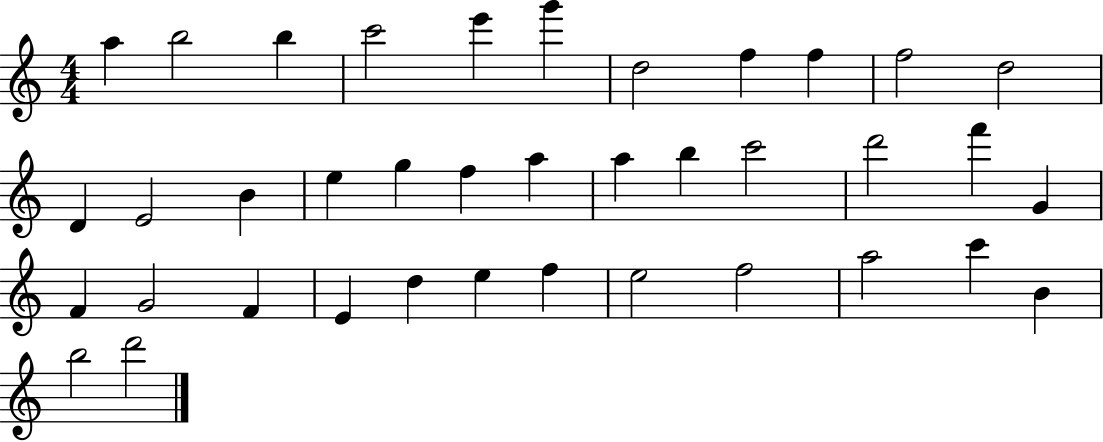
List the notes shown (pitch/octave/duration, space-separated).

A5/q B5/h B5/q C6/h E6/q G6/q D5/h F5/q F5/q F5/h D5/h D4/q E4/h B4/q E5/q G5/q F5/q A5/q A5/q B5/q C6/h D6/h F6/q G4/q F4/q G4/h F4/q E4/q D5/q E5/q F5/q E5/h F5/h A5/h C6/q B4/q B5/h D6/h